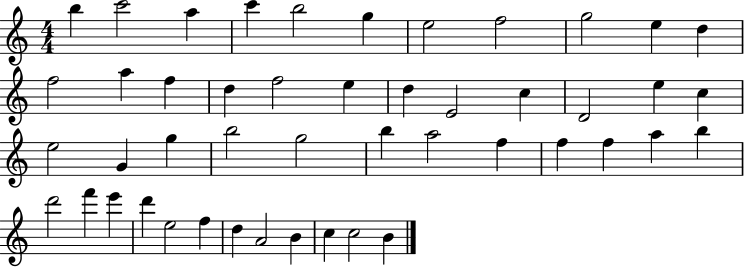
B5/q C6/h A5/q C6/q B5/h G5/q E5/h F5/h G5/h E5/q D5/q F5/h A5/q F5/q D5/q F5/h E5/q D5/q E4/h C5/q D4/h E5/q C5/q E5/h G4/q G5/q B5/h G5/h B5/q A5/h F5/q F5/q F5/q A5/q B5/q D6/h F6/q E6/q D6/q E5/h F5/q D5/q A4/h B4/q C5/q C5/h B4/q